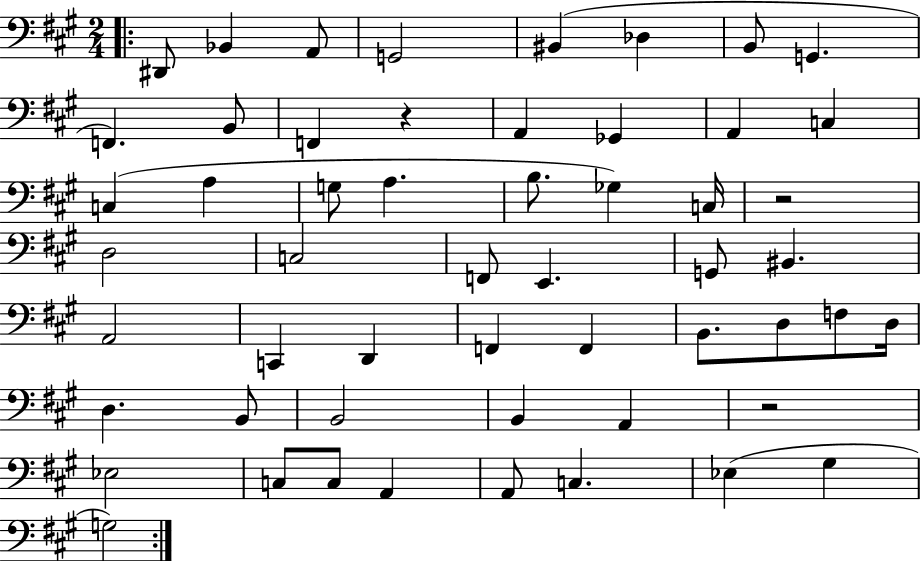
D#2/e Bb2/q A2/e G2/h B#2/q Db3/q B2/e G2/q. F2/q. B2/e F2/q R/q A2/q Gb2/q A2/q C3/q C3/q A3/q G3/e A3/q. B3/e. Gb3/q C3/s R/h D3/h C3/h F2/e E2/q. G2/e B#2/q. A2/h C2/q D2/q F2/q F2/q B2/e. D3/e F3/e D3/s D3/q. B2/e B2/h B2/q A2/q R/h Eb3/h C3/e C3/e A2/q A2/e C3/q. Eb3/q G#3/q G3/h